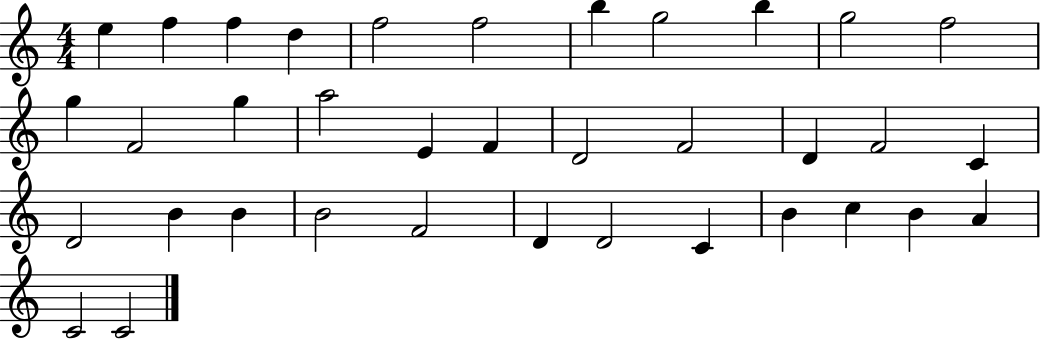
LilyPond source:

{
  \clef treble
  \numericTimeSignature
  \time 4/4
  \key c \major
  e''4 f''4 f''4 d''4 | f''2 f''2 | b''4 g''2 b''4 | g''2 f''2 | \break g''4 f'2 g''4 | a''2 e'4 f'4 | d'2 f'2 | d'4 f'2 c'4 | \break d'2 b'4 b'4 | b'2 f'2 | d'4 d'2 c'4 | b'4 c''4 b'4 a'4 | \break c'2 c'2 | \bar "|."
}